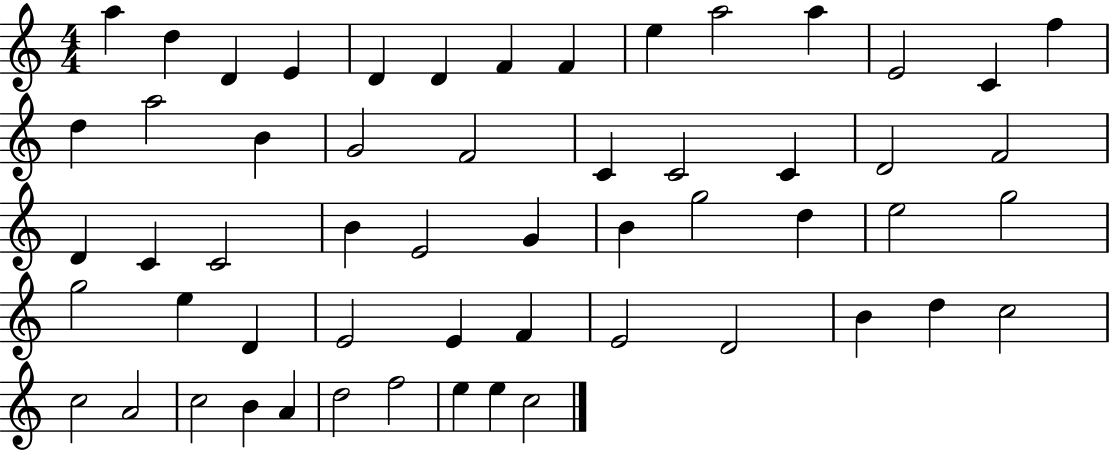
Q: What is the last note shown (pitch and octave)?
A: C5